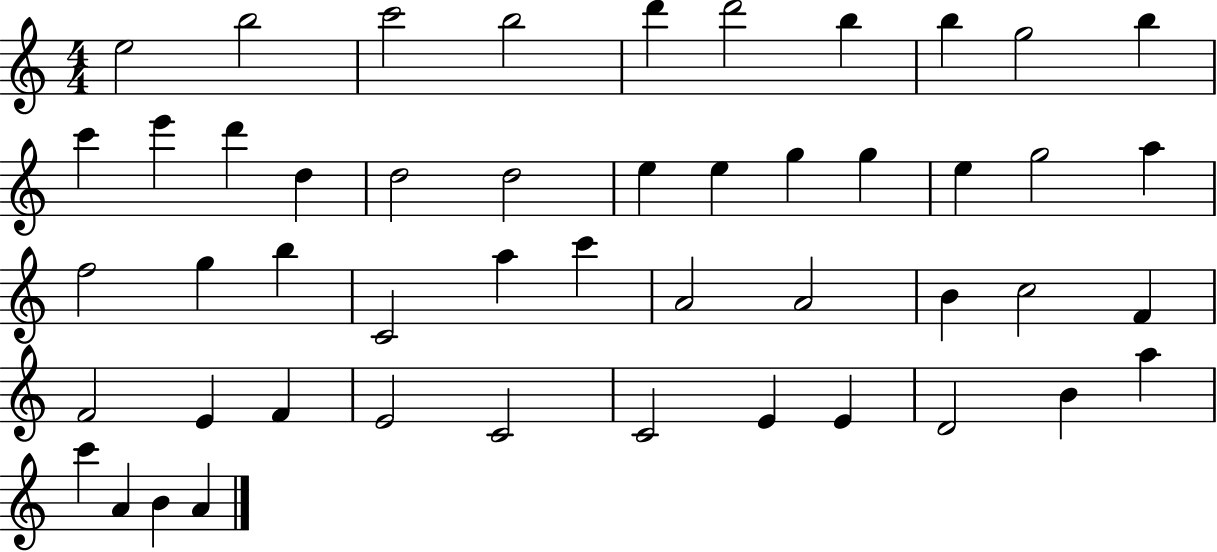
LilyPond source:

{
  \clef treble
  \numericTimeSignature
  \time 4/4
  \key c \major
  e''2 b''2 | c'''2 b''2 | d'''4 d'''2 b''4 | b''4 g''2 b''4 | \break c'''4 e'''4 d'''4 d''4 | d''2 d''2 | e''4 e''4 g''4 g''4 | e''4 g''2 a''4 | \break f''2 g''4 b''4 | c'2 a''4 c'''4 | a'2 a'2 | b'4 c''2 f'4 | \break f'2 e'4 f'4 | e'2 c'2 | c'2 e'4 e'4 | d'2 b'4 a''4 | \break c'''4 a'4 b'4 a'4 | \bar "|."
}